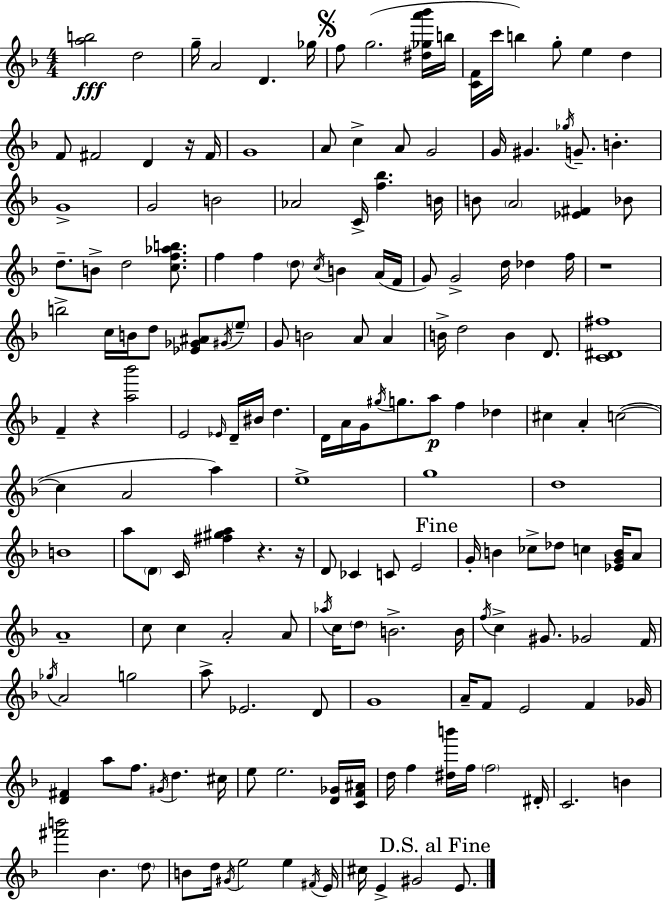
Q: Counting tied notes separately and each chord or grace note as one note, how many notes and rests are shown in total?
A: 177